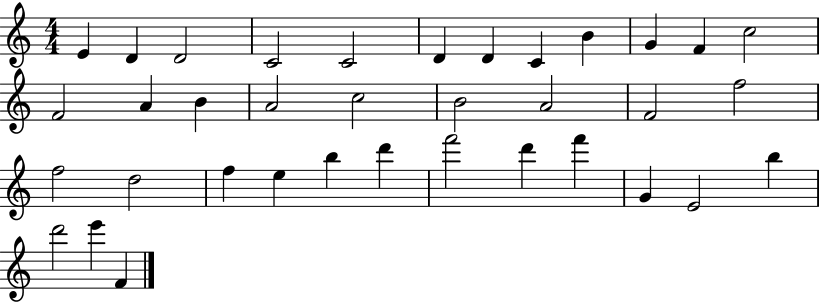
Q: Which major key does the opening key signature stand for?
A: C major